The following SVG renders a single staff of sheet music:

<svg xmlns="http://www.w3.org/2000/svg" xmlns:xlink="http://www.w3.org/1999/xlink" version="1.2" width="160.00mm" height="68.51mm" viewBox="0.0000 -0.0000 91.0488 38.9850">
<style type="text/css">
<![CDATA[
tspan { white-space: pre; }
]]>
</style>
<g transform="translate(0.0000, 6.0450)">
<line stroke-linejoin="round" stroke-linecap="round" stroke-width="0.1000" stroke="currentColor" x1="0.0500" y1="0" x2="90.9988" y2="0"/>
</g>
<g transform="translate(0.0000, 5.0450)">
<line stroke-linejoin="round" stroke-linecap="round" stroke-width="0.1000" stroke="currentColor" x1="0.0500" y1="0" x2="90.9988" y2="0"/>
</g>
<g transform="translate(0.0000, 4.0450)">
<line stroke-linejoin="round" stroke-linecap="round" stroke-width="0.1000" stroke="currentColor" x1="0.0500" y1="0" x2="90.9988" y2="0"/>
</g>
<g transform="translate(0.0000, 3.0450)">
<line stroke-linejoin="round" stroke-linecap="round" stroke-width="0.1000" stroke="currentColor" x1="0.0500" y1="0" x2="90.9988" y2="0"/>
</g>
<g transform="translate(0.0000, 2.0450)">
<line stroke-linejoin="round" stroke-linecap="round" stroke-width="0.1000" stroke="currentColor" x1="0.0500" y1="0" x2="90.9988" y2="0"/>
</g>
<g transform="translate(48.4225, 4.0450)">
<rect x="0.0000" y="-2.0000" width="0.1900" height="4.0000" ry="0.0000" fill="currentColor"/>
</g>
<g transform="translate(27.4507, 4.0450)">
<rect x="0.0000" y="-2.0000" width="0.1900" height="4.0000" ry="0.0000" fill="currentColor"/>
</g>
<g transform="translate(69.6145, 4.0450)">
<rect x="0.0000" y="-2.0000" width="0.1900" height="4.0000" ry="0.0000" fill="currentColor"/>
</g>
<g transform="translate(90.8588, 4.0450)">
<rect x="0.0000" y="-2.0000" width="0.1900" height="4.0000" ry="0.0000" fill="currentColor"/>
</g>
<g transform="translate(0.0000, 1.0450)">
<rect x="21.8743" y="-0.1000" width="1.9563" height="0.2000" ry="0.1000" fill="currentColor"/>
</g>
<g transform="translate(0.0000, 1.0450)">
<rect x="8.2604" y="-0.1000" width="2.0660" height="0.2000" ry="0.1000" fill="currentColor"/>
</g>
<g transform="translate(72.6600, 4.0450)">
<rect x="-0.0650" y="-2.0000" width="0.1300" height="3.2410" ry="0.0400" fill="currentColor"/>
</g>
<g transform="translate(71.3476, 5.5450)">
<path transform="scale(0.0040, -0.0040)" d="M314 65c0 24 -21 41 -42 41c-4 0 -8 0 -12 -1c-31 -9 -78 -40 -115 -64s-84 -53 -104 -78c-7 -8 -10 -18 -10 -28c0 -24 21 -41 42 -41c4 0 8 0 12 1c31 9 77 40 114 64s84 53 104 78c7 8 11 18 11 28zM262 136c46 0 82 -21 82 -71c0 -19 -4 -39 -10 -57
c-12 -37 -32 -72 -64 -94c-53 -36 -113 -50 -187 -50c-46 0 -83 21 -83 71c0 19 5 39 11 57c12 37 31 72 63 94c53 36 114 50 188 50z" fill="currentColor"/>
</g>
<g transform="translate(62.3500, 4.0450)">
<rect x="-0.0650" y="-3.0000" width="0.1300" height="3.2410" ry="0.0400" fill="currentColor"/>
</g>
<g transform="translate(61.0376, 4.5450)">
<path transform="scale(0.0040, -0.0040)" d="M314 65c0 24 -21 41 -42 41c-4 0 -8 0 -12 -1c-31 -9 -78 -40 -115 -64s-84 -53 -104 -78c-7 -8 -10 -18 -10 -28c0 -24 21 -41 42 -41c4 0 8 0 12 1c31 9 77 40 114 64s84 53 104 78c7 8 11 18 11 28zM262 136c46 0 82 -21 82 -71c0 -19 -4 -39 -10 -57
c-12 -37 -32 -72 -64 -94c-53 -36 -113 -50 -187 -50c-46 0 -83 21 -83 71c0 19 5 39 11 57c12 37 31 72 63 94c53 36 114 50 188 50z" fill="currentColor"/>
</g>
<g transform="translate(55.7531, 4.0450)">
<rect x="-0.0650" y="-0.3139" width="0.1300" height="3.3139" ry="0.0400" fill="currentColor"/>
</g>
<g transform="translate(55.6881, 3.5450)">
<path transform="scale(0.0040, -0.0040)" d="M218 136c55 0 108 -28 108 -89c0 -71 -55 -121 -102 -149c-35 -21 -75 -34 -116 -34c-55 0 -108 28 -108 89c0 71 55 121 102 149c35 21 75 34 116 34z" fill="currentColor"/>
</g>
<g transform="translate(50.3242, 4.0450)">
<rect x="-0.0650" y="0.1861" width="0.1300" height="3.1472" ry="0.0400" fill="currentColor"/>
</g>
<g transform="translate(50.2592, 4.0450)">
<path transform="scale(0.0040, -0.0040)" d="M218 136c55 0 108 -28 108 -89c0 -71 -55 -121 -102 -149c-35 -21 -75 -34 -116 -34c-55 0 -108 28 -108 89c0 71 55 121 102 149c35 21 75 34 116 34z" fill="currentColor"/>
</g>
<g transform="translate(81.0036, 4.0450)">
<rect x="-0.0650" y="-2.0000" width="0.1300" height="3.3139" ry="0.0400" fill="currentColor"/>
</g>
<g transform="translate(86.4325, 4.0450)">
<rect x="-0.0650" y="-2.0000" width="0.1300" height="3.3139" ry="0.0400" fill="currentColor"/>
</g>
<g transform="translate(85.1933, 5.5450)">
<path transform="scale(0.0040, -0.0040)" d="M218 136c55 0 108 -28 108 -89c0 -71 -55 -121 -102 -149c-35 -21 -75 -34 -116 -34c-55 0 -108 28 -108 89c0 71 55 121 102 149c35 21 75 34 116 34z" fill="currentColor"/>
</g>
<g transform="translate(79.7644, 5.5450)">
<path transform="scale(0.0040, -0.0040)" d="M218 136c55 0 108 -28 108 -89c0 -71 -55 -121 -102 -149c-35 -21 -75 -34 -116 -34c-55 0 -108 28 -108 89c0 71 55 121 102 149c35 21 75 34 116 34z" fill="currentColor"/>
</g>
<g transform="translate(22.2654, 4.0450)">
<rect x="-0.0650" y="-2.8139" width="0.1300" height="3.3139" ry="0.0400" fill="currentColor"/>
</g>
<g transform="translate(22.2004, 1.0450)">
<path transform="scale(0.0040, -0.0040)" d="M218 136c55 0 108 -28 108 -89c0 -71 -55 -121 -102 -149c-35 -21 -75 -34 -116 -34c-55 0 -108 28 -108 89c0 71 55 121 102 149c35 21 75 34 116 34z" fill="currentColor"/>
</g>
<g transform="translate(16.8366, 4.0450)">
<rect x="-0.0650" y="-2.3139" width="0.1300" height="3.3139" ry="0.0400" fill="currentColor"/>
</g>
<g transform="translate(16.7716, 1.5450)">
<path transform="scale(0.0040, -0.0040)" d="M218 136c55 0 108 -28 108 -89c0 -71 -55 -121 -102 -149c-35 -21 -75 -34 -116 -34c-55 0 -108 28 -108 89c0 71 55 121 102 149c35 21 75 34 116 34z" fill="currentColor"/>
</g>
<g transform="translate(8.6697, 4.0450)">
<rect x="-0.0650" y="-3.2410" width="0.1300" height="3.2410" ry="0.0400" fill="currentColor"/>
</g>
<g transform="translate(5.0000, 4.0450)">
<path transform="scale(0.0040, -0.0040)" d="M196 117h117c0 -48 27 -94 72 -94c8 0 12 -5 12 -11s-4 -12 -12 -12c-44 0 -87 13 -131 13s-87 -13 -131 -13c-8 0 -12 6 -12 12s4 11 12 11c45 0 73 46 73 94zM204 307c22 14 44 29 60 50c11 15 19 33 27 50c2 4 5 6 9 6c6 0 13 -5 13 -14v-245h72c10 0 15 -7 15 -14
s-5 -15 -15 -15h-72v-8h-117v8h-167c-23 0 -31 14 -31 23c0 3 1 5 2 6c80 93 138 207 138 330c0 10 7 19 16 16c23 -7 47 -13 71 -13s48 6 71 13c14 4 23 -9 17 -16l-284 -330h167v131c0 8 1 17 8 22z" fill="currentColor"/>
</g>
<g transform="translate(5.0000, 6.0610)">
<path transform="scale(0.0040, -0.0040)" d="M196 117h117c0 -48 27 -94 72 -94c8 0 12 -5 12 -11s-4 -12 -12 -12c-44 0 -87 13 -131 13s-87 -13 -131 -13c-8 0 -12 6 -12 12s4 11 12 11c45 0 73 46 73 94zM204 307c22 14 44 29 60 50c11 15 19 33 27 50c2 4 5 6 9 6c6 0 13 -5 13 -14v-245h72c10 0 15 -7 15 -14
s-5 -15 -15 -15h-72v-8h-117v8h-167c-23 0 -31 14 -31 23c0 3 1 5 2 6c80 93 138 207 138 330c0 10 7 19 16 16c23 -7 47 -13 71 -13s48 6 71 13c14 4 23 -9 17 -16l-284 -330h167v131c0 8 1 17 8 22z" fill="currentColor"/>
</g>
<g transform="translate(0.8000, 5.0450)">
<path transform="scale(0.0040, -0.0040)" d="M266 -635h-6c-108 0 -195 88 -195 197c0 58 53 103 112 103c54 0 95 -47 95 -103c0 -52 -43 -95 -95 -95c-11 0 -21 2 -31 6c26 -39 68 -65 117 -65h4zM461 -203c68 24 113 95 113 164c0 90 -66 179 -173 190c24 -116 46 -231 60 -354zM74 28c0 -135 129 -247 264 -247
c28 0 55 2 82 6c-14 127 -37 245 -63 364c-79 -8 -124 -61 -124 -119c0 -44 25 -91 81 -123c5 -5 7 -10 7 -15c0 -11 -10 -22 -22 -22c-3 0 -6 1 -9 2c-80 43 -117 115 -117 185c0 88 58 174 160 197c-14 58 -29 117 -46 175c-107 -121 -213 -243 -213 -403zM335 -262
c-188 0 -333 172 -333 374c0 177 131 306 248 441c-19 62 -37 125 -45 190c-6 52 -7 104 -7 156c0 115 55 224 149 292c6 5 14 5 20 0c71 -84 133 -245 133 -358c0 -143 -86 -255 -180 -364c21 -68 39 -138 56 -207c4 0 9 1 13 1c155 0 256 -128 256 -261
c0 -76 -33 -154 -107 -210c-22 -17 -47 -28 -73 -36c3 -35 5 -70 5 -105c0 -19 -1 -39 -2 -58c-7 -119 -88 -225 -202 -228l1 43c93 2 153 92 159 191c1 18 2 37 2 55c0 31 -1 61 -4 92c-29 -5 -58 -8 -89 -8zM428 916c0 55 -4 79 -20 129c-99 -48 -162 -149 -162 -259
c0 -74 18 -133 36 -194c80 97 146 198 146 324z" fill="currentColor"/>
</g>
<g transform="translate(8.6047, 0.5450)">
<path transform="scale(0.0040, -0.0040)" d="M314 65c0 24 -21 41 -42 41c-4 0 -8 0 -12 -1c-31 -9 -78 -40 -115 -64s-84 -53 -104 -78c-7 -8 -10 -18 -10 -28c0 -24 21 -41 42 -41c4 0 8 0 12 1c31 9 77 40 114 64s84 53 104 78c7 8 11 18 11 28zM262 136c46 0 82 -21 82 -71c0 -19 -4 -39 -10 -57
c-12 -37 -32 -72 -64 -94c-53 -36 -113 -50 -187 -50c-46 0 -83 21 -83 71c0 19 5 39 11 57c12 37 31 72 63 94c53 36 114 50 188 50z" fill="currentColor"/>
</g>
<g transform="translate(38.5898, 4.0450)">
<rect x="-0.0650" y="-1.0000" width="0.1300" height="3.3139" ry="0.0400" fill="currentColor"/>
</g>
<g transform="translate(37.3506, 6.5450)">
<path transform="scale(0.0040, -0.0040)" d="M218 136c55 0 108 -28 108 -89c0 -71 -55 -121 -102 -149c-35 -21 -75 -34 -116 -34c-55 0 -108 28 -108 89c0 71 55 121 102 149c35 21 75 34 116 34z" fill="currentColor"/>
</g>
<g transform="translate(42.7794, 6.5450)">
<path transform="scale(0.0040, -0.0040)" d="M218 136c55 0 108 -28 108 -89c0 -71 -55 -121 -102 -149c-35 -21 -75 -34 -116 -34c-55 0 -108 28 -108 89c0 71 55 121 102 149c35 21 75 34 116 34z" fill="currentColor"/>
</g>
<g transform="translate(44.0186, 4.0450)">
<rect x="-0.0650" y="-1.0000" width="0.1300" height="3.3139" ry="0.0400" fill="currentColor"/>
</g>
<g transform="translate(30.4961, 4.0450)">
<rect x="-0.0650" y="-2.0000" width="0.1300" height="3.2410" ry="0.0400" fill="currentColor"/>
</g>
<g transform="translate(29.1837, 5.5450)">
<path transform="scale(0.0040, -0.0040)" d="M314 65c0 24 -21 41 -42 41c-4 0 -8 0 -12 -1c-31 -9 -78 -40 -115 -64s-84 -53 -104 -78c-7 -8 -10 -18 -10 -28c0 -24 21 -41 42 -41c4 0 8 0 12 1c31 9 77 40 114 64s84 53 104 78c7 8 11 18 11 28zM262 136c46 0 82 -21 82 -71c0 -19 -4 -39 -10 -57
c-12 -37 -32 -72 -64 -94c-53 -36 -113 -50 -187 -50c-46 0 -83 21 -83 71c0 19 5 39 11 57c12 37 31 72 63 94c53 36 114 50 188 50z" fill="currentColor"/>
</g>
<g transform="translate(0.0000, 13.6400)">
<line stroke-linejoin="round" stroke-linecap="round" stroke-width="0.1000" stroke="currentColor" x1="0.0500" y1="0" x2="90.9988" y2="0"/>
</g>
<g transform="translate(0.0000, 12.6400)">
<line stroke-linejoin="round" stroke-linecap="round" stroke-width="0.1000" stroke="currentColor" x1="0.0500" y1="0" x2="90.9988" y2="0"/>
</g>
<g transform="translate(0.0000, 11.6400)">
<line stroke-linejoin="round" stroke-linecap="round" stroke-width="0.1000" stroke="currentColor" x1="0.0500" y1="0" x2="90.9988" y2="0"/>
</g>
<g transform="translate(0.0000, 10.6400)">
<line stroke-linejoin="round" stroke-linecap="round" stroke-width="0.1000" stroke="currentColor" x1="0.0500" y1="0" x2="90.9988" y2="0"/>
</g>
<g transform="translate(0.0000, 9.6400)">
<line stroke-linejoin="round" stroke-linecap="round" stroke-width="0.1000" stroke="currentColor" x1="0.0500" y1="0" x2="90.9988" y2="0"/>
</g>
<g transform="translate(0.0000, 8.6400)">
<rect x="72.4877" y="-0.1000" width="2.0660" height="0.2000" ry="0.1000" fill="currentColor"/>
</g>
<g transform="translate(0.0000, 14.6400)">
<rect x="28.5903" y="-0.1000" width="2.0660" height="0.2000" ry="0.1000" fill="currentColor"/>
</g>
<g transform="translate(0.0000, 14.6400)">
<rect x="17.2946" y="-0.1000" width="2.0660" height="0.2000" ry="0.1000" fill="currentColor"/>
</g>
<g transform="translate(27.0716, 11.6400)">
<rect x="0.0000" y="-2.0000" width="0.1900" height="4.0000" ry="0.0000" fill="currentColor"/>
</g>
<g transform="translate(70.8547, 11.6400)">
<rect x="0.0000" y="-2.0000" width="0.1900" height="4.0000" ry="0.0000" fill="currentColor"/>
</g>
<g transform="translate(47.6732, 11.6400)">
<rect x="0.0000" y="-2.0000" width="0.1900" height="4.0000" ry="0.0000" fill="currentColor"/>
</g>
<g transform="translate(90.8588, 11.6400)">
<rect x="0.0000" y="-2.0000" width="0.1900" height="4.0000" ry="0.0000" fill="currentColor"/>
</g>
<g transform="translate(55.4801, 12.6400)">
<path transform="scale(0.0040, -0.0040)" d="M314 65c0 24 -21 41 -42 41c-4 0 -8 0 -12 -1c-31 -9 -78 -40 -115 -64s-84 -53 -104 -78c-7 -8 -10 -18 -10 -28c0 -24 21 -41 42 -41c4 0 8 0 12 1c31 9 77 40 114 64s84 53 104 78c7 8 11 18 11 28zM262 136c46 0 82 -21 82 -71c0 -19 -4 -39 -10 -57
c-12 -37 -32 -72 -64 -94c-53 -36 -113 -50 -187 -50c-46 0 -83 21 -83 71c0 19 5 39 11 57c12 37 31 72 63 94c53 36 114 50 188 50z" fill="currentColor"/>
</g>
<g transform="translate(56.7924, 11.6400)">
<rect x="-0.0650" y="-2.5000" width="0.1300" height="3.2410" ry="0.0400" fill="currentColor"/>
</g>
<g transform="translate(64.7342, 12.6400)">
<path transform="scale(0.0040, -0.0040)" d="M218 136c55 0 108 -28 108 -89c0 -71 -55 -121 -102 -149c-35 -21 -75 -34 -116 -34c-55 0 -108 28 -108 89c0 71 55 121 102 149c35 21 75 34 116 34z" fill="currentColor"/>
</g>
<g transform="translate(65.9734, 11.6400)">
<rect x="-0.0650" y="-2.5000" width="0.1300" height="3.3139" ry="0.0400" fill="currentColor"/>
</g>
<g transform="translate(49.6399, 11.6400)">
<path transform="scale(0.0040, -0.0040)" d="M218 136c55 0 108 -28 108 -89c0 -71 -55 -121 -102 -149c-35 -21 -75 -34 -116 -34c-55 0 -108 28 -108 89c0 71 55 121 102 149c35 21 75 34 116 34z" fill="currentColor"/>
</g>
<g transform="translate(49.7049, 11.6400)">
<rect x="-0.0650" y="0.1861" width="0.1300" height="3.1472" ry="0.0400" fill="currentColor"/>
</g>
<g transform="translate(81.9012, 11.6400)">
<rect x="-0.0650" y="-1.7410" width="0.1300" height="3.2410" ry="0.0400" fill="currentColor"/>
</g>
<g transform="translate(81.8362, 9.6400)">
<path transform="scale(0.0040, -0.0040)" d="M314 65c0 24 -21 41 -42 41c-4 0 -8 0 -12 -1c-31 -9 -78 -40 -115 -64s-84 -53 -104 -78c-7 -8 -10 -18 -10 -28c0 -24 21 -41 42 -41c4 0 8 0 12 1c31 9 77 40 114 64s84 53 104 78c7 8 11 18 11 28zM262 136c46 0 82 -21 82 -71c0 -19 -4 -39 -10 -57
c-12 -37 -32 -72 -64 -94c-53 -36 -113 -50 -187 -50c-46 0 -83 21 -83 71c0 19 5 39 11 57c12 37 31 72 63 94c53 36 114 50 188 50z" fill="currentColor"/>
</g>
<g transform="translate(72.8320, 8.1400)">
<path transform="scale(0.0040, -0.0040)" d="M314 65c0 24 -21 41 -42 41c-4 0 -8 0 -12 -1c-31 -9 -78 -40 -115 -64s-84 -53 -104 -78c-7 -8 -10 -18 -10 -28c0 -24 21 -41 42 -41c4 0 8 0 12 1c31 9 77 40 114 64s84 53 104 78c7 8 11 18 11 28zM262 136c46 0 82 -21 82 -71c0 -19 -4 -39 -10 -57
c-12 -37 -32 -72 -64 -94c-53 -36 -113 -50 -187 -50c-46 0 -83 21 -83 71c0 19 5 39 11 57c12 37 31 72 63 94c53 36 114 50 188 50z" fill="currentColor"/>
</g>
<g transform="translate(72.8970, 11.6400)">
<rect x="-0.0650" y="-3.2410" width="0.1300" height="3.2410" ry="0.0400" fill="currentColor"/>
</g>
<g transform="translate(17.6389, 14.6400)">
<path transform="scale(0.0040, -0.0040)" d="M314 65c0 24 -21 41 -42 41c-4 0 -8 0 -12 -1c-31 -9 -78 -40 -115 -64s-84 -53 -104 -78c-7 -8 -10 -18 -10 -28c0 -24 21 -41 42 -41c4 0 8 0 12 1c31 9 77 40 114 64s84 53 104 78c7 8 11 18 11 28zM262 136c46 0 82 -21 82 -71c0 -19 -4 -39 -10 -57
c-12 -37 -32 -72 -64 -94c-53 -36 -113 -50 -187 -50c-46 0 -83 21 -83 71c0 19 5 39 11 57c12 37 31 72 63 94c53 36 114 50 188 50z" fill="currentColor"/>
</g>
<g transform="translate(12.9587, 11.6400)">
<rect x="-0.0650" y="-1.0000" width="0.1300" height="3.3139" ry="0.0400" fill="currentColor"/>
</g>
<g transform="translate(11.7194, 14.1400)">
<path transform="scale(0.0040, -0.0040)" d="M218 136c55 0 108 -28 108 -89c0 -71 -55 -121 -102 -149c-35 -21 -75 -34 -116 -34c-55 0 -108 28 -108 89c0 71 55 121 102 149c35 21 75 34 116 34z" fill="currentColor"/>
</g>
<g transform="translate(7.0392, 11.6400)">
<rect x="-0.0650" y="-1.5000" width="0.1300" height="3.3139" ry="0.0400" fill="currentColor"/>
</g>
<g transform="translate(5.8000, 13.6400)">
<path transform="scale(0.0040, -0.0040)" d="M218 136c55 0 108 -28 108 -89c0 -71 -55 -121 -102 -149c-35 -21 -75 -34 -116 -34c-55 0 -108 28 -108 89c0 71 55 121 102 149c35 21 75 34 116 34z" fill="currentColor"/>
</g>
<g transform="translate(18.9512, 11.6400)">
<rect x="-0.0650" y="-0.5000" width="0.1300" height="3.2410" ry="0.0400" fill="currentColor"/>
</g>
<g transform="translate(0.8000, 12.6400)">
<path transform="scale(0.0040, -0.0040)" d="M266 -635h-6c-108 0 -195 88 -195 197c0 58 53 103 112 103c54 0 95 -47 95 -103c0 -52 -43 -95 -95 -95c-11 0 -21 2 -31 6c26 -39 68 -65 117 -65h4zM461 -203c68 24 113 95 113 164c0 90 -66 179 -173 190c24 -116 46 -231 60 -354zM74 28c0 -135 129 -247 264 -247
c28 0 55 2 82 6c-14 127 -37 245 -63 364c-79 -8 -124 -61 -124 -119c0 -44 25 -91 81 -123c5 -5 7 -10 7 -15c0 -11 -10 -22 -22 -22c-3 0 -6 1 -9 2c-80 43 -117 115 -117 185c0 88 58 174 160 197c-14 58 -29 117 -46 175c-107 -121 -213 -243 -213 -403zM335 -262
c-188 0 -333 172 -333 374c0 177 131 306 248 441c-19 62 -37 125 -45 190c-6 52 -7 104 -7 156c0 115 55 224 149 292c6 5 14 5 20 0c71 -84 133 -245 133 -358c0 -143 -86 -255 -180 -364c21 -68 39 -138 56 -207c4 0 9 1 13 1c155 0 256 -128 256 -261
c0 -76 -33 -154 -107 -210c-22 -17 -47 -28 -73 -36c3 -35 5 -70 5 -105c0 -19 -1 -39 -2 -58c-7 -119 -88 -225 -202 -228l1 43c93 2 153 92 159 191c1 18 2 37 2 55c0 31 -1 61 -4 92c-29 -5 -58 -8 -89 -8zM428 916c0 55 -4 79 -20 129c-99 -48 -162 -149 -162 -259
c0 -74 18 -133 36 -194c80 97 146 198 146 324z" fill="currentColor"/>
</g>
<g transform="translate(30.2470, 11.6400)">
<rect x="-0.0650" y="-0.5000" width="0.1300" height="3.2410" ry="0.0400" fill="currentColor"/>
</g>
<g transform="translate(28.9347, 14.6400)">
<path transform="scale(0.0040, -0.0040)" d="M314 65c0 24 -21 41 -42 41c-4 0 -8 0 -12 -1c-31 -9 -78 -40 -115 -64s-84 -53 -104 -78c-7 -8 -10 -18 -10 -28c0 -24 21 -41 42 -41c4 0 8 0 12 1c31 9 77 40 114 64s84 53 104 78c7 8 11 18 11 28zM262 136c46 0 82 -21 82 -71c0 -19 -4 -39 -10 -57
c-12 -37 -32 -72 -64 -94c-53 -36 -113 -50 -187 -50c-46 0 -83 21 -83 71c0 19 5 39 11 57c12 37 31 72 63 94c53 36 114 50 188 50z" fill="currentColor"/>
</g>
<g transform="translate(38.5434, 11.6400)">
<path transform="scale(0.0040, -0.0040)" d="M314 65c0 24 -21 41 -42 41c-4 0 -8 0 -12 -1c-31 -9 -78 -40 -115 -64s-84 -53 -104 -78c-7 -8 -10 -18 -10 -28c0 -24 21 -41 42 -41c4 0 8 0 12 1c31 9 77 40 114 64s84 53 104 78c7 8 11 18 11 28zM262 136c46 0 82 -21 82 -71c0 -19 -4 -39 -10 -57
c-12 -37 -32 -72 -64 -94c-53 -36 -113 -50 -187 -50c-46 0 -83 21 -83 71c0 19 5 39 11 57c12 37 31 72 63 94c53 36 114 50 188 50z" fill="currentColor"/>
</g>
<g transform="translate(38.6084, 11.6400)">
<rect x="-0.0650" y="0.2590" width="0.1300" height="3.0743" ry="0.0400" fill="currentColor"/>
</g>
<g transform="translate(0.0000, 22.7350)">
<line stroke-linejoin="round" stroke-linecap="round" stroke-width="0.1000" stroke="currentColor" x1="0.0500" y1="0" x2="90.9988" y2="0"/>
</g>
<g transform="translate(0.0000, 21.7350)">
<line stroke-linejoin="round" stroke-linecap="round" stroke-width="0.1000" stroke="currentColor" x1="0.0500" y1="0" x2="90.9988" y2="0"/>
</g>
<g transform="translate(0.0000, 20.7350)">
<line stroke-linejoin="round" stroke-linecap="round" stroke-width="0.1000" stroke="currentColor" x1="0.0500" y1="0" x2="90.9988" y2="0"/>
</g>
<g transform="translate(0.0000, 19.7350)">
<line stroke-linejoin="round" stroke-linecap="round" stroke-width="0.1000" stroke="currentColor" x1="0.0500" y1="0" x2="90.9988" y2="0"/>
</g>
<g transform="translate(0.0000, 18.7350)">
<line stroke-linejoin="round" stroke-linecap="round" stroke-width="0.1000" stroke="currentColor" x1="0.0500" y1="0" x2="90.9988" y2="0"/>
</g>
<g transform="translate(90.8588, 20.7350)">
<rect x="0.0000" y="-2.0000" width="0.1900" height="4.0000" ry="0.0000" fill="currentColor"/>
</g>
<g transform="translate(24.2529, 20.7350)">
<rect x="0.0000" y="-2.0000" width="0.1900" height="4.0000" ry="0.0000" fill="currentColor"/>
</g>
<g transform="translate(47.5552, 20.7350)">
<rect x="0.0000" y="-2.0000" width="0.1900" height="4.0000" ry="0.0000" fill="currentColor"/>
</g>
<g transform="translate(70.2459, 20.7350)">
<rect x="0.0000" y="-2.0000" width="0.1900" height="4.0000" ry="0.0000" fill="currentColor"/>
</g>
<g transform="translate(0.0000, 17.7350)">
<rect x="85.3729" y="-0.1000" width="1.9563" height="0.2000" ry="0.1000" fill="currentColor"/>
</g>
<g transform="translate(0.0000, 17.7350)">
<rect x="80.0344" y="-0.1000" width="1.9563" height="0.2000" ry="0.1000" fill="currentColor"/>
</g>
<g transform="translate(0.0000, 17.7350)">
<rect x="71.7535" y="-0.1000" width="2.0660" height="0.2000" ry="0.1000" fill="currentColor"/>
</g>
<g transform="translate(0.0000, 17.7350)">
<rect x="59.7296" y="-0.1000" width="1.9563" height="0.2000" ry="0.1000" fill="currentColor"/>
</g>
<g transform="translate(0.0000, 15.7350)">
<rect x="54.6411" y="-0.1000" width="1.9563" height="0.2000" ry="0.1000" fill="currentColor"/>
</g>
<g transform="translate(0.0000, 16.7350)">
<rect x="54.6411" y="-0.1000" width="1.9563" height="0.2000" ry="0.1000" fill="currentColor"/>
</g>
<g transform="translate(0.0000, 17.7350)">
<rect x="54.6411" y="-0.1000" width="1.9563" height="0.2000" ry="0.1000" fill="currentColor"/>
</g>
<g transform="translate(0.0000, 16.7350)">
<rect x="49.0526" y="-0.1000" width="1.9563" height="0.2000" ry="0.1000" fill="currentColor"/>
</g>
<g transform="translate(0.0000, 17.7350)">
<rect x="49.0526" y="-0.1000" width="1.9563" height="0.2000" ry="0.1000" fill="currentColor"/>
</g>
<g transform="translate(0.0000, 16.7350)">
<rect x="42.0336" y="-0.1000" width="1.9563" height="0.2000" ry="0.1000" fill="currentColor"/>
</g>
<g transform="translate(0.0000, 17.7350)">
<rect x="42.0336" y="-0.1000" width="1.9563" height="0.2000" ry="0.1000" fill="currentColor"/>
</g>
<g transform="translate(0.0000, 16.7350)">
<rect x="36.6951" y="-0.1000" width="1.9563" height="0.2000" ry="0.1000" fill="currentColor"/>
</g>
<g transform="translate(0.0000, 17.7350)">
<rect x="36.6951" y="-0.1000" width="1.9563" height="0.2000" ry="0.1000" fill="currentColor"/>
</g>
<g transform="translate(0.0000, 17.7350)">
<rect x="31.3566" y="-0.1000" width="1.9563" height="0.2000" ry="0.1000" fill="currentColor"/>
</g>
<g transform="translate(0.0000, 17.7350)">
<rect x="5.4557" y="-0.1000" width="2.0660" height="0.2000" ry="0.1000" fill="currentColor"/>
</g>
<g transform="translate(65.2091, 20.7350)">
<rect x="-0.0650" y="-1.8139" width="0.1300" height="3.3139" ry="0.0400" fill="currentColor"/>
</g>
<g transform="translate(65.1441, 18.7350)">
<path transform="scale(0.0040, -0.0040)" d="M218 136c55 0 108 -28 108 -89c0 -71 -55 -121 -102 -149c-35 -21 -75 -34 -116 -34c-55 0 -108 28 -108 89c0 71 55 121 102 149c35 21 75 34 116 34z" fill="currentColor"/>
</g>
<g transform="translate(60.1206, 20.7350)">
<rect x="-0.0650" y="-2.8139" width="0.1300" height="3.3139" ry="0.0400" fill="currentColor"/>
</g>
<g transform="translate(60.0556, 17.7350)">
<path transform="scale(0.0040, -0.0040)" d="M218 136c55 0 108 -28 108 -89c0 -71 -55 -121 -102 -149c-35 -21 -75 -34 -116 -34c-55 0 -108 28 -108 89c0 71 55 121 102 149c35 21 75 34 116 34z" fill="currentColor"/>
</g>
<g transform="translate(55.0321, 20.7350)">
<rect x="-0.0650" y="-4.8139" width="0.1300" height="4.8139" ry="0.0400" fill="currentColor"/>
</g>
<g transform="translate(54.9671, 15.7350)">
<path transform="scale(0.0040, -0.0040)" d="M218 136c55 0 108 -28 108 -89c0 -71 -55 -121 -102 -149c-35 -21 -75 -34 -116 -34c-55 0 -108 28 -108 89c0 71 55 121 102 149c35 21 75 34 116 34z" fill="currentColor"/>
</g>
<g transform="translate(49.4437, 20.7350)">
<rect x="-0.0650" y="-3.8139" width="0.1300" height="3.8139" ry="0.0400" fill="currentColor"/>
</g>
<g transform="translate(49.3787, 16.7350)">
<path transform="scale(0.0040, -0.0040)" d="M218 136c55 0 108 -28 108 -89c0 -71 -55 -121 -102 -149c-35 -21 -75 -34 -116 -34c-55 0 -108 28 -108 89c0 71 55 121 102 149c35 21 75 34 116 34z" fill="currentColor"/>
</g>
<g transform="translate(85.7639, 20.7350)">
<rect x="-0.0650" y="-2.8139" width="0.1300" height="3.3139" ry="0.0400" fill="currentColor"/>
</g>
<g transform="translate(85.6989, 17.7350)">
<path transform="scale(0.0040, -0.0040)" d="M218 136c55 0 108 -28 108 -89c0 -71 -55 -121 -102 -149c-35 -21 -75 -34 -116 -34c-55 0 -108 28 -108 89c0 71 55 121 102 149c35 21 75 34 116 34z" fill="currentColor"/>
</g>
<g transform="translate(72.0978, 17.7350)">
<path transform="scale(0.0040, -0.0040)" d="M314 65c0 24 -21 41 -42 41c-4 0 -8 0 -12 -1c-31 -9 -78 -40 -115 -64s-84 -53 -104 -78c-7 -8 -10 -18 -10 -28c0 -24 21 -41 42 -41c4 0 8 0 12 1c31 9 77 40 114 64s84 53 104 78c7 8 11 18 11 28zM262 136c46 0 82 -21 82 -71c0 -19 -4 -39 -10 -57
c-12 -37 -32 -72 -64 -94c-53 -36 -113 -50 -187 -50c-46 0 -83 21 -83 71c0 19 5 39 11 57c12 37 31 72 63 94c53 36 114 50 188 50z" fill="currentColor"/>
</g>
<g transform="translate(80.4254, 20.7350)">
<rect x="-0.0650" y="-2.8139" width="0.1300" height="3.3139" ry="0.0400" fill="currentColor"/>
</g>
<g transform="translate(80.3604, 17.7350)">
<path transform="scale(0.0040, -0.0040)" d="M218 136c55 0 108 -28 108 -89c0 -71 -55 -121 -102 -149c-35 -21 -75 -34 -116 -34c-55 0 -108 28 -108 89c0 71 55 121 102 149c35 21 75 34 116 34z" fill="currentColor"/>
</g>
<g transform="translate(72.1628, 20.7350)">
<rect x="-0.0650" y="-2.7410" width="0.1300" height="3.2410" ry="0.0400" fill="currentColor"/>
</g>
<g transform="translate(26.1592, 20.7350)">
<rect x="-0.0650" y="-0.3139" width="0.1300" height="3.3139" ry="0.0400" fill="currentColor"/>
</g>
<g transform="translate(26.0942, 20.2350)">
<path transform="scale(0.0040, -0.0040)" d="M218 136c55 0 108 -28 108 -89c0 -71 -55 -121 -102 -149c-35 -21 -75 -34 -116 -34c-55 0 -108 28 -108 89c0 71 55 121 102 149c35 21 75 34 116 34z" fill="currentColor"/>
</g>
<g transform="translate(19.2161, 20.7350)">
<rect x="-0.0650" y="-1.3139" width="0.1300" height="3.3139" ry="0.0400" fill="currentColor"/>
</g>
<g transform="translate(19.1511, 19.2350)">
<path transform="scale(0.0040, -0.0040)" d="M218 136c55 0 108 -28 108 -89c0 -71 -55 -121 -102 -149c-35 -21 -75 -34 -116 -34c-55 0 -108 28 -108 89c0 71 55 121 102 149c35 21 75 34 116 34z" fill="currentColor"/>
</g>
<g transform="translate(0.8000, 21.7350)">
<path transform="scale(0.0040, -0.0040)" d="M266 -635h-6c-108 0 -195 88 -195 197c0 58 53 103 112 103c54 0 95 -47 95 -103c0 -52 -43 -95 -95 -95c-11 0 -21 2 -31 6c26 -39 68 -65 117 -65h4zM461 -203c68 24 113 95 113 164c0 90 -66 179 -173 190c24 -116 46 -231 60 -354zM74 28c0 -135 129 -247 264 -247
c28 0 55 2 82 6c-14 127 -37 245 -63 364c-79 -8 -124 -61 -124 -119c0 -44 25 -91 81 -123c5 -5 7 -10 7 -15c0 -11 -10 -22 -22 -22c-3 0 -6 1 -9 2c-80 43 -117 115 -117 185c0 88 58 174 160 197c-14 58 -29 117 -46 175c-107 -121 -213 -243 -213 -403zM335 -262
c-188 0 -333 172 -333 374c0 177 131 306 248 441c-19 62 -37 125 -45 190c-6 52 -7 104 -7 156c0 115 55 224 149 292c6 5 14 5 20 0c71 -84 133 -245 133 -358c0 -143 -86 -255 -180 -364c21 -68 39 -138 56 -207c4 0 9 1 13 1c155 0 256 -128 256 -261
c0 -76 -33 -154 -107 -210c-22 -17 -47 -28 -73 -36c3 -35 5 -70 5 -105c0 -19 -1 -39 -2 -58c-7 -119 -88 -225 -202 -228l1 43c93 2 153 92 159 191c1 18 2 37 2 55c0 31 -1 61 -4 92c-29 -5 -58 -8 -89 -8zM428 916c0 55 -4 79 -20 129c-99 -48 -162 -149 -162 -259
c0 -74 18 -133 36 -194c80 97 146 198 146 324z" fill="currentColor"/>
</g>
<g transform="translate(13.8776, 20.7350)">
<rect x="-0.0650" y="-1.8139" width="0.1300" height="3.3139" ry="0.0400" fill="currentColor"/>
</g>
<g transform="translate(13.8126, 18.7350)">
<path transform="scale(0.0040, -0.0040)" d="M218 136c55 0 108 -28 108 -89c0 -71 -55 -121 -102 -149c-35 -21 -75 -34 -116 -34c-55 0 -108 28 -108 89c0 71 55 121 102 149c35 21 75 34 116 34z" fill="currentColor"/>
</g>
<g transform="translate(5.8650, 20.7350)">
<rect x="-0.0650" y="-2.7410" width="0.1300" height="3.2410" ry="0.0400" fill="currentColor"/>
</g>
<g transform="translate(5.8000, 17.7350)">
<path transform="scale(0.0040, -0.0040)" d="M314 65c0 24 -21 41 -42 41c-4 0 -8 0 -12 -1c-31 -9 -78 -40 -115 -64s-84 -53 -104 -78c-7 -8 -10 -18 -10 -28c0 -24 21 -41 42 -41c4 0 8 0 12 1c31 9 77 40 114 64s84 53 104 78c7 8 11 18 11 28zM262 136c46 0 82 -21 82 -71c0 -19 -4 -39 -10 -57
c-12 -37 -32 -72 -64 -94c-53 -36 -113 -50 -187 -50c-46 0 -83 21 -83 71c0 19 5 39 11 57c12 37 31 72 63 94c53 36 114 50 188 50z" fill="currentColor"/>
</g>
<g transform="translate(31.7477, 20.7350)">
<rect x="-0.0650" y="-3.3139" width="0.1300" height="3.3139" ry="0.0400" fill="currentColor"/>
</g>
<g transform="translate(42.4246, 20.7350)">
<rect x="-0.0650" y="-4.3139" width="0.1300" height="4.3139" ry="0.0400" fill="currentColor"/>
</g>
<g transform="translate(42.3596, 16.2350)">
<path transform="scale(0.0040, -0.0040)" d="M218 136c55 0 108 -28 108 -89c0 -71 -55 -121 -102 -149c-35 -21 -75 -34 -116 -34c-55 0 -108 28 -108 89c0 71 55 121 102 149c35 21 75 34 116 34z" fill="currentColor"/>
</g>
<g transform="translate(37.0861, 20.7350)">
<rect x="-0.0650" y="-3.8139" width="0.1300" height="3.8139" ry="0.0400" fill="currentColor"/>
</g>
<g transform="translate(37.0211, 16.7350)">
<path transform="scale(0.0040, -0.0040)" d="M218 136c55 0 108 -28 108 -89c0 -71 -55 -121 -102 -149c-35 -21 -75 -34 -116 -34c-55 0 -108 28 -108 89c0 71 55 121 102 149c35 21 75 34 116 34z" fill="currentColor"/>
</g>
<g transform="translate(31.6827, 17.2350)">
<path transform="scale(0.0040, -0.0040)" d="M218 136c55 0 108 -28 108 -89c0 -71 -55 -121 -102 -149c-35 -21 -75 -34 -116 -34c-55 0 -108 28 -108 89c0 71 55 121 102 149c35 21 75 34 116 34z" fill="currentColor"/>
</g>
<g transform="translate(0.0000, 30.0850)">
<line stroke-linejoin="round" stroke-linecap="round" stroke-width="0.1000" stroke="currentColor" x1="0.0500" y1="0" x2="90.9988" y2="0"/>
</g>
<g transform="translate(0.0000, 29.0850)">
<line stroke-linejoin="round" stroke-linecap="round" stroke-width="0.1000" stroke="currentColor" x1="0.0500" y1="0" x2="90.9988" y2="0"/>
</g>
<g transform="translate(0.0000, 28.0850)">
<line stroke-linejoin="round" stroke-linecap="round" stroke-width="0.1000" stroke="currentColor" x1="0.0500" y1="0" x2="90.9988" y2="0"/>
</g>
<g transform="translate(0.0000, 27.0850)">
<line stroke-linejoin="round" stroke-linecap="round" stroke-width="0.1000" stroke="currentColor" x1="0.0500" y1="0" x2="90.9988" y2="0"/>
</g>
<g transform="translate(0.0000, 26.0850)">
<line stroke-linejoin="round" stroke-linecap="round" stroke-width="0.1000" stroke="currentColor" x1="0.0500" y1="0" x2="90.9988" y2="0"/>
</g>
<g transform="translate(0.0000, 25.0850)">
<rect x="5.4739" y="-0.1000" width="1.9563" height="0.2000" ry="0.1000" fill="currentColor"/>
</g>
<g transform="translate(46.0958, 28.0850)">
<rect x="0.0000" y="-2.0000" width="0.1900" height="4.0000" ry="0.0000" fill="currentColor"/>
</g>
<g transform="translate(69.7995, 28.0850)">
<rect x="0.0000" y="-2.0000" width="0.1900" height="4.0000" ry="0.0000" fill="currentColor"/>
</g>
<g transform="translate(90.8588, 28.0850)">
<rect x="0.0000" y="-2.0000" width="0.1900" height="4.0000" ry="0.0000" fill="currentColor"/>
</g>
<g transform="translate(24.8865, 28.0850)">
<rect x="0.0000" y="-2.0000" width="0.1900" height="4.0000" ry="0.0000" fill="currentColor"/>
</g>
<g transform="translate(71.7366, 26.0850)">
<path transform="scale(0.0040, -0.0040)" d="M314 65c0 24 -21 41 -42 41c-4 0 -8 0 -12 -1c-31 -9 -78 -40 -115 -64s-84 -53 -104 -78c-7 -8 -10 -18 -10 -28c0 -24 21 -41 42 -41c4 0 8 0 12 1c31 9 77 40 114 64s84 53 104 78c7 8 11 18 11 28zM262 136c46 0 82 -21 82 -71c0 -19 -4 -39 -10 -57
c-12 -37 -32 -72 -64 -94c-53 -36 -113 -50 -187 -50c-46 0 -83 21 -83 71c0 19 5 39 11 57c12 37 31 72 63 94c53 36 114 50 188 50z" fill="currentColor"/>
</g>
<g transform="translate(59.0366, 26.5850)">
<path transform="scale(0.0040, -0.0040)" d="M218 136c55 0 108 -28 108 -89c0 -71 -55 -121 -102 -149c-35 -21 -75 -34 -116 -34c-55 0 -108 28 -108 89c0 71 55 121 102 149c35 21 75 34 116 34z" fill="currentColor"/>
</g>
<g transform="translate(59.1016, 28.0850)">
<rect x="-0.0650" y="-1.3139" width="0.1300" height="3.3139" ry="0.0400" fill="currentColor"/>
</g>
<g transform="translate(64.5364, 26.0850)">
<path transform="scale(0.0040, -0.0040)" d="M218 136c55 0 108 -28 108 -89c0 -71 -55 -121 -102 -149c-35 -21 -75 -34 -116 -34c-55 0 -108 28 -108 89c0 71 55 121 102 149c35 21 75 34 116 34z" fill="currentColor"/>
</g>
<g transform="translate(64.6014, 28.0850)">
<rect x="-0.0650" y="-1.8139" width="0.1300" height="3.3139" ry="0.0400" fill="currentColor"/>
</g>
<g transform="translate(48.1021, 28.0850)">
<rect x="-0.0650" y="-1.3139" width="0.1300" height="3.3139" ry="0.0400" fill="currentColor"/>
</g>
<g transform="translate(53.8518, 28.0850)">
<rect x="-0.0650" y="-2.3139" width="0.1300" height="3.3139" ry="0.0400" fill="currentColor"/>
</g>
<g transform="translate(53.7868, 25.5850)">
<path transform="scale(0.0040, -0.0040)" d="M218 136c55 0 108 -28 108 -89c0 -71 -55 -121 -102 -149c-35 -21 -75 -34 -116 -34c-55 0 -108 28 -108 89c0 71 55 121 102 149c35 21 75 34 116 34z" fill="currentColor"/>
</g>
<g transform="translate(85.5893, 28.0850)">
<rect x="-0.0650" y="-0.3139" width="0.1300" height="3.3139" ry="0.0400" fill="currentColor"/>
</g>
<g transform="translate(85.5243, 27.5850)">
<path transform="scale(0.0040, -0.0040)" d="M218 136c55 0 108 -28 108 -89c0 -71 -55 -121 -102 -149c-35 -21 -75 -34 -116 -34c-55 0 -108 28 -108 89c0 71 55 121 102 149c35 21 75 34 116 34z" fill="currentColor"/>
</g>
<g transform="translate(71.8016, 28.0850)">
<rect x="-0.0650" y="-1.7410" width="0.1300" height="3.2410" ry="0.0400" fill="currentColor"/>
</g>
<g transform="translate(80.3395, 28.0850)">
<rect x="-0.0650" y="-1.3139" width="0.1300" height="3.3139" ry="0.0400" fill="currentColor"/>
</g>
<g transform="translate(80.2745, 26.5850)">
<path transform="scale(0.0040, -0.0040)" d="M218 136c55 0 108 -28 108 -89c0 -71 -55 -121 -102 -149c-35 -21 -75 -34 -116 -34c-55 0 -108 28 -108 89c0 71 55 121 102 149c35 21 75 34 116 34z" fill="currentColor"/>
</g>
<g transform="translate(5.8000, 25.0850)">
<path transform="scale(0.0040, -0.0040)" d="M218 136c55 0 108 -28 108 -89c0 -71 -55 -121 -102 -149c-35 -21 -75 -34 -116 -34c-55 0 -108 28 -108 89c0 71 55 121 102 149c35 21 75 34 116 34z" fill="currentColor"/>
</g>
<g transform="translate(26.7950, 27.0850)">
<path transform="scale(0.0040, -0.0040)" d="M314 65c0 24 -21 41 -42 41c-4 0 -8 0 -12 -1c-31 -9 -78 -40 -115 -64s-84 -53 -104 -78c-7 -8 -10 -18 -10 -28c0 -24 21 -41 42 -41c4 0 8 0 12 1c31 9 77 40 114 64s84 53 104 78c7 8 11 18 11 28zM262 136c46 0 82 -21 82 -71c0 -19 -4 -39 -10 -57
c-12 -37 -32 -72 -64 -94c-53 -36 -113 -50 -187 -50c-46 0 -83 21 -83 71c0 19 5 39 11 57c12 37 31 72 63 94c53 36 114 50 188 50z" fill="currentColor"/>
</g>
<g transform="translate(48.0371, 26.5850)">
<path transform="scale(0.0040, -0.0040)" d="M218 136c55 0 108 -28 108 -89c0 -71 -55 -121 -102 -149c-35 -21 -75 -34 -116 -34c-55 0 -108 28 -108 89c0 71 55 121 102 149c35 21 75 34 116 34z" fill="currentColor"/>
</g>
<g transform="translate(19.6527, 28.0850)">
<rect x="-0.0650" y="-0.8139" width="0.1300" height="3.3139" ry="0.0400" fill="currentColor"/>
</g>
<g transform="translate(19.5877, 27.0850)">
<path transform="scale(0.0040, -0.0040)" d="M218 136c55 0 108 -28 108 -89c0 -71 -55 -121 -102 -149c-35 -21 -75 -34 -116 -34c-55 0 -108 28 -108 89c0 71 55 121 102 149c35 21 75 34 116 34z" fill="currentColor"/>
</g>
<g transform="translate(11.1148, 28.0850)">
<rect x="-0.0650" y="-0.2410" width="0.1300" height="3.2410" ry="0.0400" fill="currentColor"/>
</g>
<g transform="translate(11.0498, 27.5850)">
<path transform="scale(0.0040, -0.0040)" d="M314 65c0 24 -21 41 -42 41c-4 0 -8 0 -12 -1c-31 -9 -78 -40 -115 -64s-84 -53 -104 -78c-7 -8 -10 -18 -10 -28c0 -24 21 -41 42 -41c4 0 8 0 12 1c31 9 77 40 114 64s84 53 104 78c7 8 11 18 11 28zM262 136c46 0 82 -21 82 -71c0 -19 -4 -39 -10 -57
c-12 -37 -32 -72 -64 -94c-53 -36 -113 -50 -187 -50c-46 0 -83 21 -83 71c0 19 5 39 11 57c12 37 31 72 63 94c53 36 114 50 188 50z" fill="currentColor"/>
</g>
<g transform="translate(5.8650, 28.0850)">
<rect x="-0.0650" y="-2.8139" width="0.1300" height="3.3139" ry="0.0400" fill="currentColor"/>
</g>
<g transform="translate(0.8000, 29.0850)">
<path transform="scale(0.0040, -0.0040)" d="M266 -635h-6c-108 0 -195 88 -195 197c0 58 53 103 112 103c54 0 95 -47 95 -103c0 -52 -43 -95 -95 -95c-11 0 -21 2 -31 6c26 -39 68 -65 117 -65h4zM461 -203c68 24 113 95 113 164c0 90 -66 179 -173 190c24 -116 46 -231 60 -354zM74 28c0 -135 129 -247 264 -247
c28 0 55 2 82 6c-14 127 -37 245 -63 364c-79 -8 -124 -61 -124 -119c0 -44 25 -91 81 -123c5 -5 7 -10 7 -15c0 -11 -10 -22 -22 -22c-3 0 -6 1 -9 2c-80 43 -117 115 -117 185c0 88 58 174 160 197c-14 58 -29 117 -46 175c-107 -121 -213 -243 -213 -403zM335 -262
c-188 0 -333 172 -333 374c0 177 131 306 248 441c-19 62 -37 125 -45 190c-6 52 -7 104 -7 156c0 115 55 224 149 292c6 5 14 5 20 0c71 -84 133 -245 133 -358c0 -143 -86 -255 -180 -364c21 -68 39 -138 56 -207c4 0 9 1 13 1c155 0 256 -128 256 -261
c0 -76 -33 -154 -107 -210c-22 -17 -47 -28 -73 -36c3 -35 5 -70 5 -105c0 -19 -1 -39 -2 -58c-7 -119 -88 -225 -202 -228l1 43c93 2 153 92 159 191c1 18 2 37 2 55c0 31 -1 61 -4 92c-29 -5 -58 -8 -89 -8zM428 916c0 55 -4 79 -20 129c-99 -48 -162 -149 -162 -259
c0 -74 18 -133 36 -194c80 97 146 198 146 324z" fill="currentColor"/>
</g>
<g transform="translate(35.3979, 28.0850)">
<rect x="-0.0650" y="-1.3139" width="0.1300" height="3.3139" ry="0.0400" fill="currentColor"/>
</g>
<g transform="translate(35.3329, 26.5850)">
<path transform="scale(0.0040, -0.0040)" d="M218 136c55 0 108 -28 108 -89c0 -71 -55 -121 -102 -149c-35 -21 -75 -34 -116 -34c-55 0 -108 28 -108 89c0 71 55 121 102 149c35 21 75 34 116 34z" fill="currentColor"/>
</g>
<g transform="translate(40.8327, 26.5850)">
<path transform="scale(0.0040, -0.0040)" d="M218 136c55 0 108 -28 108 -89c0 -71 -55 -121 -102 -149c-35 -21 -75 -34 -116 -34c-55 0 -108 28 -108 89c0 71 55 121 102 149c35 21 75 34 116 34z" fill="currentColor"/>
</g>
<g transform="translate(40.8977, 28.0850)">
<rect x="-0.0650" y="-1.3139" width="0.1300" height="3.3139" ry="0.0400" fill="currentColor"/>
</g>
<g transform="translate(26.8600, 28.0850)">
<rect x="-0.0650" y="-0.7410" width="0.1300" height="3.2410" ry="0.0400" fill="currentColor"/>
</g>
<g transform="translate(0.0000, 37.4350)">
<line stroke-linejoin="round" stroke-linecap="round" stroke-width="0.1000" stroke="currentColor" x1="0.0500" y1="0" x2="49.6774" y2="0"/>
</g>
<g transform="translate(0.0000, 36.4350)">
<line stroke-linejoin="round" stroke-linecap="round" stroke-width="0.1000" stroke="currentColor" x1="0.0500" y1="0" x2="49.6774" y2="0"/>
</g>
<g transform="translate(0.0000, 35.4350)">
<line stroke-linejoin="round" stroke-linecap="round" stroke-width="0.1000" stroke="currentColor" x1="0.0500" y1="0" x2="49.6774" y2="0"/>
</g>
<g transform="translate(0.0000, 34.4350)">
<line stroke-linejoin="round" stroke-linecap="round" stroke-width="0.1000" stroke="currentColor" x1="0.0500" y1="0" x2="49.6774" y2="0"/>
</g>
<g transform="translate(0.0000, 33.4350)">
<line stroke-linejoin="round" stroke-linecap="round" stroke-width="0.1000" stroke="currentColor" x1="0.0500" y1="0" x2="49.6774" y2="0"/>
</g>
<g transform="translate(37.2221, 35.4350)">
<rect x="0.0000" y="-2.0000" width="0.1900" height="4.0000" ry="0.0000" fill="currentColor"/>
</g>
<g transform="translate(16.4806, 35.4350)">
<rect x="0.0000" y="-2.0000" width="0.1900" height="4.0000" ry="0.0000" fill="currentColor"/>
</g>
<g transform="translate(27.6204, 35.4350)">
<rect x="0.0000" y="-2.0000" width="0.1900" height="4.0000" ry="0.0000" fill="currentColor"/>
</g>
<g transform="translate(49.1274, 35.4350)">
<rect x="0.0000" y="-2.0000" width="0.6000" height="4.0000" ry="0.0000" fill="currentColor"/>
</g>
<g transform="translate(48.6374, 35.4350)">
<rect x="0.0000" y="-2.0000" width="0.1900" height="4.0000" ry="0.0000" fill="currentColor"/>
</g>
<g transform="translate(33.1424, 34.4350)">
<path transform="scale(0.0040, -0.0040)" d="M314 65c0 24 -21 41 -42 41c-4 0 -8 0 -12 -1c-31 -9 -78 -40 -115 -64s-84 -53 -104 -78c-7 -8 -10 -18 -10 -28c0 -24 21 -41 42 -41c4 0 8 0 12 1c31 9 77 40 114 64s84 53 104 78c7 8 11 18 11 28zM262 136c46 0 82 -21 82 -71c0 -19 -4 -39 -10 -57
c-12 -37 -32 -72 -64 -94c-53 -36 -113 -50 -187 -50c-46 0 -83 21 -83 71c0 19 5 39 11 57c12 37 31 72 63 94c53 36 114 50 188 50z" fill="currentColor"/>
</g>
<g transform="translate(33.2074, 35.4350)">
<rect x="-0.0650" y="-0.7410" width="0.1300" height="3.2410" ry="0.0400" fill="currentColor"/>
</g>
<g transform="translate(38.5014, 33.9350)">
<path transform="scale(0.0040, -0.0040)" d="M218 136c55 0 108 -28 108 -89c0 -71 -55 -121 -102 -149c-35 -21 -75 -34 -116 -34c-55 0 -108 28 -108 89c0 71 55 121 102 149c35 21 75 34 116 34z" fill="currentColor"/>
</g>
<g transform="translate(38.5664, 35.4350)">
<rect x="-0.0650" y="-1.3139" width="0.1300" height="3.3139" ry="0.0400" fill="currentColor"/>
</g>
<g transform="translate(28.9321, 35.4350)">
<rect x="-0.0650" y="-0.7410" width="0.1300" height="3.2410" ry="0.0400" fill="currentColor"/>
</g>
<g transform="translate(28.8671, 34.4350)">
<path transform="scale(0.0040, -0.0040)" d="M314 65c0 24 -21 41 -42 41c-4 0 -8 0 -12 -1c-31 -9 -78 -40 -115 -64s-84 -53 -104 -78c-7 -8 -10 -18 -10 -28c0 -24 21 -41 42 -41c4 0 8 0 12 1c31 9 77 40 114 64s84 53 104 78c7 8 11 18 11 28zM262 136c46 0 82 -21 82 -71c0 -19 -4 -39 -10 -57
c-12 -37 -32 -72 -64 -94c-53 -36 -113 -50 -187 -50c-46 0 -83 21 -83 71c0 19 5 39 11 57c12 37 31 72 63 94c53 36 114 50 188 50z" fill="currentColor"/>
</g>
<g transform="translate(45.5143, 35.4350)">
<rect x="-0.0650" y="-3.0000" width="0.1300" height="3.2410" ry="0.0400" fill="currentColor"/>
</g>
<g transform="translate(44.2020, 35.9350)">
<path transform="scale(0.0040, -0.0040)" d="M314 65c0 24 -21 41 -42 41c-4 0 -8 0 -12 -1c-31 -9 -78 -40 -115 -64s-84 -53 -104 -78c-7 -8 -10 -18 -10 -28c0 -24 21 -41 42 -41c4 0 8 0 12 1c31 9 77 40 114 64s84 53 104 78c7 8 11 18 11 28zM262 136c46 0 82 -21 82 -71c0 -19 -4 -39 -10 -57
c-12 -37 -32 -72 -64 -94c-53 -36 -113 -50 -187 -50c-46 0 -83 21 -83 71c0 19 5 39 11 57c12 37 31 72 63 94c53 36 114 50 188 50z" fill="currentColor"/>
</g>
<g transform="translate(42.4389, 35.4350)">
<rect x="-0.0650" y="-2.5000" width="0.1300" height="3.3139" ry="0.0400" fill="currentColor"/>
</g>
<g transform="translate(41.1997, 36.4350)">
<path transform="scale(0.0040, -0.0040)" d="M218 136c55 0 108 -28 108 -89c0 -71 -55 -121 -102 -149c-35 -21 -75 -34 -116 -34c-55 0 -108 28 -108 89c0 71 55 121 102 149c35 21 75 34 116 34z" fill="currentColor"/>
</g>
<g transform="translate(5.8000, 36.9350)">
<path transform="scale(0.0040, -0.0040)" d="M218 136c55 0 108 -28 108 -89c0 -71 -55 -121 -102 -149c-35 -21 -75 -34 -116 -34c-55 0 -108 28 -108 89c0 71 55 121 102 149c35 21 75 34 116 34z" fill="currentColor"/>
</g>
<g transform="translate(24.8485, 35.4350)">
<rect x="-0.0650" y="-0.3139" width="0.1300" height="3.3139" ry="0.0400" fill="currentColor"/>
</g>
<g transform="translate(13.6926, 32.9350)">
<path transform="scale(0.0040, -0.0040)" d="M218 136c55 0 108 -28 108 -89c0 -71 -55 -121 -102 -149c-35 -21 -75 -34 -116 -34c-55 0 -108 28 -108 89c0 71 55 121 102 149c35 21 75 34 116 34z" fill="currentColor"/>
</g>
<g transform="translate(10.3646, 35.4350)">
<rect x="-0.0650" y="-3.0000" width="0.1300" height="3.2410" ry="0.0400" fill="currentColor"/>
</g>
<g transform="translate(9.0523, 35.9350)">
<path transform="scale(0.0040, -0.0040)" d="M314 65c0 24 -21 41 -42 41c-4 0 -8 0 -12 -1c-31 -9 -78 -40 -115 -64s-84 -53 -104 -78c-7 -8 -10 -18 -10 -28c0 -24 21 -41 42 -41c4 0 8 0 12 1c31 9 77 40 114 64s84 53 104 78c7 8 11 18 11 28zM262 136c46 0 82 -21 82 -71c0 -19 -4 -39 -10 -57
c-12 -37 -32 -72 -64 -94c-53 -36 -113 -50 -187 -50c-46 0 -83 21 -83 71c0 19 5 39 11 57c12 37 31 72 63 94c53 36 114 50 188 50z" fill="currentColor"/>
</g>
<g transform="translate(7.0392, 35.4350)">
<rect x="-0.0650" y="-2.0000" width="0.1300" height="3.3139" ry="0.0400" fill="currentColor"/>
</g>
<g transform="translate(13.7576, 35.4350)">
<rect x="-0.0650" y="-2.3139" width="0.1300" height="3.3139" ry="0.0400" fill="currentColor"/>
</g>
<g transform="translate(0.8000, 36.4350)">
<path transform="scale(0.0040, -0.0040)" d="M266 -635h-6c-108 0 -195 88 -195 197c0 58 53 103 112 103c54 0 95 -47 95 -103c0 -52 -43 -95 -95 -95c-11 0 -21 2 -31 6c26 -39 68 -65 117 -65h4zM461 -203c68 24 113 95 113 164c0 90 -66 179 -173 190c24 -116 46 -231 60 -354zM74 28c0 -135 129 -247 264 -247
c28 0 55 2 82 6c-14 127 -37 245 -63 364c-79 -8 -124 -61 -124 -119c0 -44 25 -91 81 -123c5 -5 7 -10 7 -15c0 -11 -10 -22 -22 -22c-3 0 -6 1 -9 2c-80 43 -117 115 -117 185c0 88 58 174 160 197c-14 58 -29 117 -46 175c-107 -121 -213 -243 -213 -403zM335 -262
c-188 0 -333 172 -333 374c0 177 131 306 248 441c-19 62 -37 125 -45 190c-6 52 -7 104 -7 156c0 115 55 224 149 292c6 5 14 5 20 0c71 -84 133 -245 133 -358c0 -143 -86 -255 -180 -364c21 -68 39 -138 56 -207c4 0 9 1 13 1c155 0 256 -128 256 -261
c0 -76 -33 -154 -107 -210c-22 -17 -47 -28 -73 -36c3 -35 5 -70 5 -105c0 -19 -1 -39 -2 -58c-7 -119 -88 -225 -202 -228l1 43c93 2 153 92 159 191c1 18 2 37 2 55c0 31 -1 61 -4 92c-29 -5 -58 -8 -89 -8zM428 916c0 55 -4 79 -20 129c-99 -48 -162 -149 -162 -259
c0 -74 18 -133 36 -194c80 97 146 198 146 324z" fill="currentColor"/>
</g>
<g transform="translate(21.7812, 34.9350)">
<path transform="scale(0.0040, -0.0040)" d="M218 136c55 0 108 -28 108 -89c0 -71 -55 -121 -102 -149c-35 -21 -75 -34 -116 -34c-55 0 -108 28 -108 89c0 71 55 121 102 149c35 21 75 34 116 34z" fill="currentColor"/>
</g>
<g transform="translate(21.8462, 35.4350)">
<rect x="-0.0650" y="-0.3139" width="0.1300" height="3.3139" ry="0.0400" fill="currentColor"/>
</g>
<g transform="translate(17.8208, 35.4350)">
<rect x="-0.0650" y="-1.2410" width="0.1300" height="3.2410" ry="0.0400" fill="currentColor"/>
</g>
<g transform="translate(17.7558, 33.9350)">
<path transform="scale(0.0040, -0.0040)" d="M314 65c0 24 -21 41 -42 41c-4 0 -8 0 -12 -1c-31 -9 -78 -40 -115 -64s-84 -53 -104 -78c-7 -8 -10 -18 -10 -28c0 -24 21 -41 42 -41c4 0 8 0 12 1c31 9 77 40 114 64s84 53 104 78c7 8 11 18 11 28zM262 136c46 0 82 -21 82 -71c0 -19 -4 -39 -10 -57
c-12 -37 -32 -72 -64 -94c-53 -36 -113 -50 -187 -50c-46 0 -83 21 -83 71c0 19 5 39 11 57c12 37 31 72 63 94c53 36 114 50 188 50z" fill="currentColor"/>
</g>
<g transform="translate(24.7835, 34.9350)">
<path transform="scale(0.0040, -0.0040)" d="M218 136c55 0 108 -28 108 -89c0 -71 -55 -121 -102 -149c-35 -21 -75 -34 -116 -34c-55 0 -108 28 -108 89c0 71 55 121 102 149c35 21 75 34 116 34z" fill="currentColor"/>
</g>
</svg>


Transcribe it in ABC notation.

X:1
T:
M:4/4
L:1/8
K:C
b4 g2 a2 | F4 D2 D2 | B2 c2 A4 | F4 F2 F2 |
E2 D2 C4 | C4 B4 | B2 G4 G2 | b4 f4 |
a4 f2 e2 | c2 b2 c'2 d'2 | c'2 e'2 a2 f2 | a4 a2 a2 |
a2 c4 d2 | d4 e2 e2 | e2 g2 e2 f2 | f4 e2 c2 |
F2 A4 g2 | e4 c2 c2 | d4 d4 | e2 G2 A4 |]